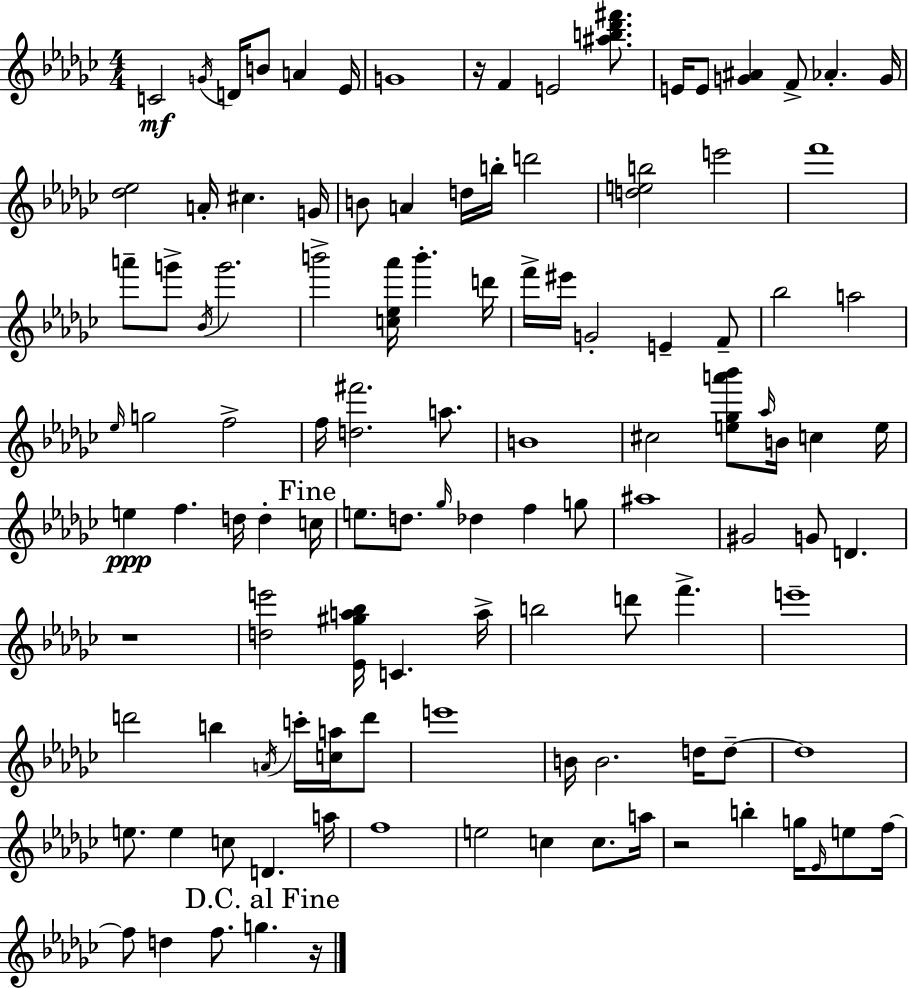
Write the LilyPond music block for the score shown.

{
  \clef treble
  \numericTimeSignature
  \time 4/4
  \key ees \minor
  c'2\mf \acciaccatura { g'16 } d'16 b'8 a'4 ees'16 | g'1 | r16 f'4 e'2 <ais'' b'' des''' fis'''>8. | e'16 e'8 <g' ais'>4 f'8-> aes'4.-. g'16 | \break <des'' ees''>2 a'16-. cis''4. g'16 | b'8 a'4 d''16 b''16-. d'''2 | <d'' e'' b''>2 e'''2 | f'''1 | \break a'''8-- g'''8-> \acciaccatura { bes'16 } g'''2. | b'''2-> <c'' ees'' aes'''>16 b'''4.-. d'''16 | f'''16-> eis'''16 g'2-. e'4-- f'8-- | bes''2 a''2 | \break \grace { ees''16 } g''2 f''2-> | f''16 <d'' fis'''>2. a''8. | b'1 | cis''2 <e'' ges'' a''' bes'''>8 \grace { aes''16 } b'16 c''4 e''16 | \break e''4\ppp f''4. d''16 d''4-. c''16 | \once \override Score.RehearsalMark.break-visibility = #begin-of-line-invisible \once \override Score.RehearsalMark.self-alignment-X = #RIGHT \mark "Fine" e''8. d''8. \grace { ges''16 } des''4 f''4 g''8 | ais''1 | gis'2 g'8 d'4. | \break r1 | <d'' e'''>2 <ees' gis'' a'' bes''>16 c'4. a''16-> | b''2 d'''8 f'''4.-> | e'''1-- | \break d'''2 b''4 \acciaccatura { a'16 } c'''16-. <c'' a''>16 d'''8 | e'''1 | b'16 b'2. d''16 d''8--~ | d''1 | \break e''8. e''4 c''8 d'4. a''16 | f''1 | e''2 c''4 c''8. a''16 | r2 b''4-. g''16 \grace { ees'16 } e''8 f''16~ | \break f''8 d''4 f''8. g''4. r16 | \once \override Score.RehearsalMark.break-visibility = #begin-of-line-invisible \once \override Score.RehearsalMark.self-alignment-X = #RIGHT \mark "D.C. al Fine" \bar "|."
}